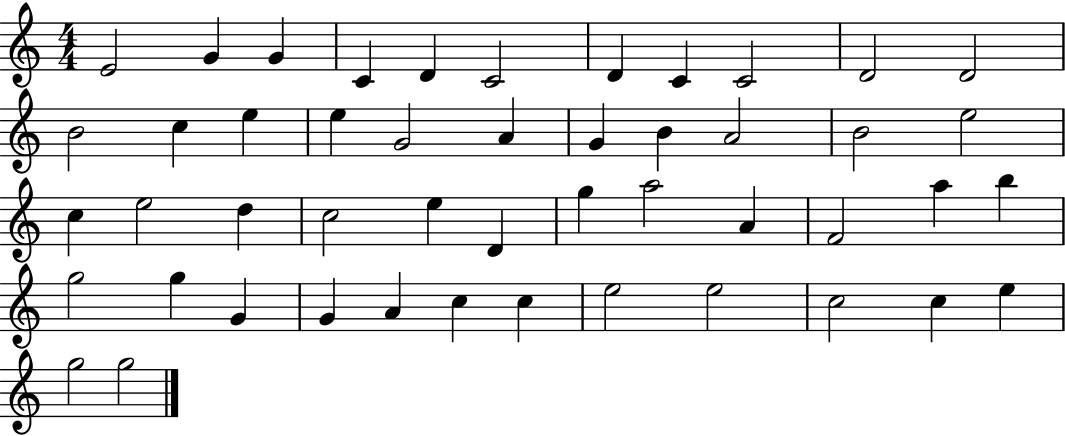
{
  \clef treble
  \numericTimeSignature
  \time 4/4
  \key c \major
  e'2 g'4 g'4 | c'4 d'4 c'2 | d'4 c'4 c'2 | d'2 d'2 | \break b'2 c''4 e''4 | e''4 g'2 a'4 | g'4 b'4 a'2 | b'2 e''2 | \break c''4 e''2 d''4 | c''2 e''4 d'4 | g''4 a''2 a'4 | f'2 a''4 b''4 | \break g''2 g''4 g'4 | g'4 a'4 c''4 c''4 | e''2 e''2 | c''2 c''4 e''4 | \break g''2 g''2 | \bar "|."
}